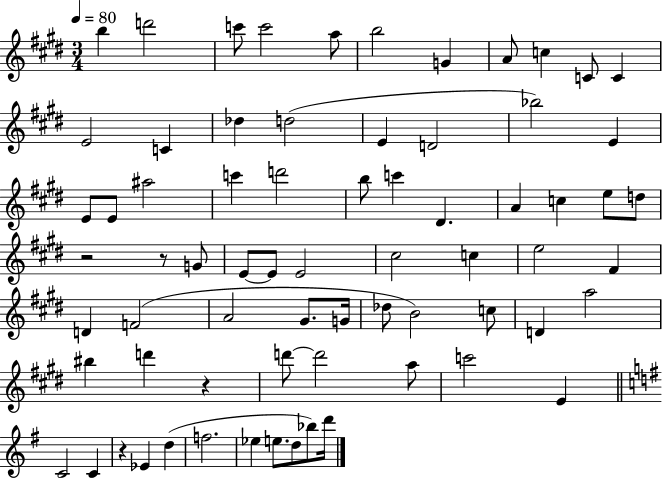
B5/q D6/h C6/e C6/h A5/e B5/h G4/q A4/e C5/q C4/e C4/q E4/h C4/q Db5/q D5/h E4/q D4/h Bb5/h E4/q E4/e E4/e A#5/h C6/q D6/h B5/e C6/q D#4/q. A4/q C5/q E5/e D5/e R/h R/e G4/e E4/e E4/e E4/h C#5/h C5/q E5/h F#4/q D4/q F4/h A4/h G#4/e. G4/s Db5/e B4/h C5/e D4/q A5/h B#5/q D6/q R/q D6/e D6/h A5/e C6/h E4/q C4/h C4/q R/q Eb4/q D5/q F5/h. Eb5/q E5/e. D5/e Bb5/e D6/s